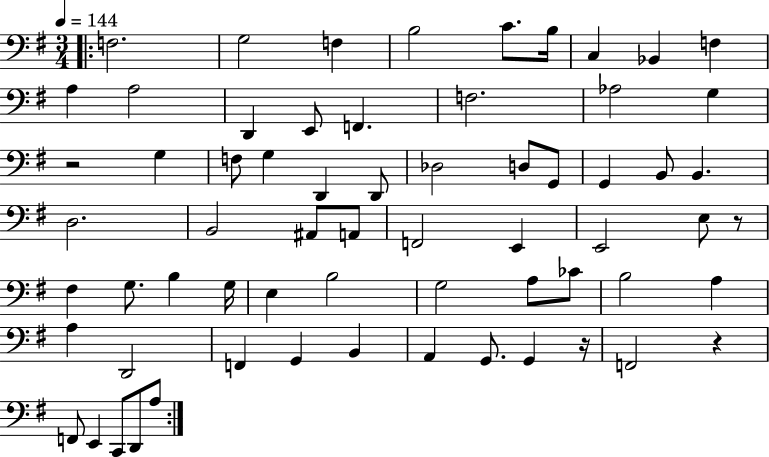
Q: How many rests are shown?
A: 4